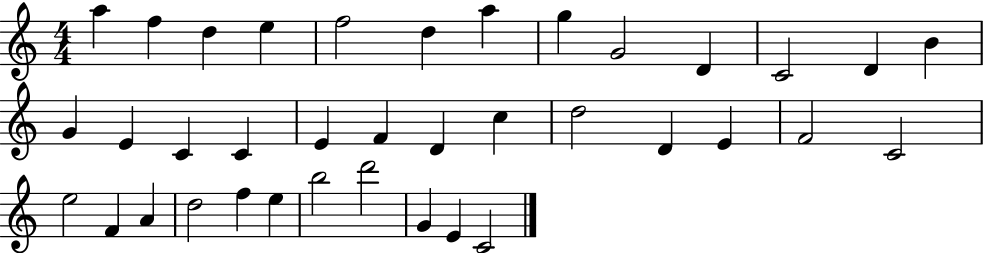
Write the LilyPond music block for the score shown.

{
  \clef treble
  \numericTimeSignature
  \time 4/4
  \key c \major
  a''4 f''4 d''4 e''4 | f''2 d''4 a''4 | g''4 g'2 d'4 | c'2 d'4 b'4 | \break g'4 e'4 c'4 c'4 | e'4 f'4 d'4 c''4 | d''2 d'4 e'4 | f'2 c'2 | \break e''2 f'4 a'4 | d''2 f''4 e''4 | b''2 d'''2 | g'4 e'4 c'2 | \break \bar "|."
}